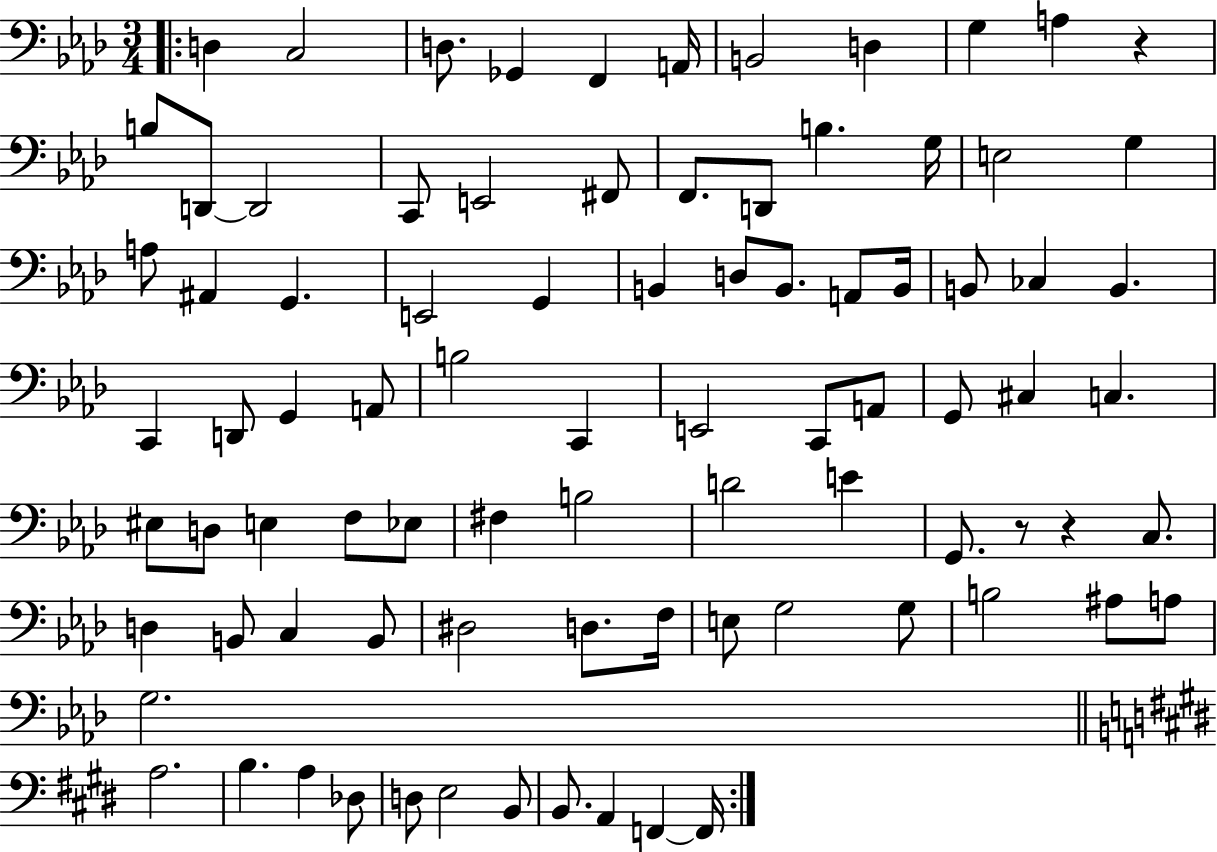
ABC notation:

X:1
T:
M:3/4
L:1/8
K:Ab clef=bass
|: =D,2 C,4 | =D,3/2 _G,,2 F,,2 =A,,/2 | =B,,4 =D,2 | G,2 =A,2 z2 |
=B, =D,,- =D,,4 | C,, =E,,4 ^F,, | F,,3/2 =D,, =B,3 G,/2 | =E,4 G,2 |
=A, ^A,,2 G,,3 | =E,,4 G,,2 | =B,,2 =D, =B,,3/2 =A,, =B,,/2 | =B,, _C,2 =B,,3 |
C,,2 =D,, G,,2 =A,, | =B,4 C,,2 | =E,,4 C,, =A,, | G,, ^C,2 =C,3 |
^E, =D, =E,2 F, _E, | ^F,2 =B,4 | =D4 =E2 | G,,3/2 z z2 C,3/2 |
=D,2 =B,, C,2 =B,, | ^D,4 =D,3/2 F,/2 | =E, G,4 G, | =B,4 ^A, =A, |
G,6 ||
K:E clef=bass
A,6 | B,3 A,2 _D, | =D, E,4 B,, | B,,3/2 A,,2 =F,,2- =F,,/2 :|